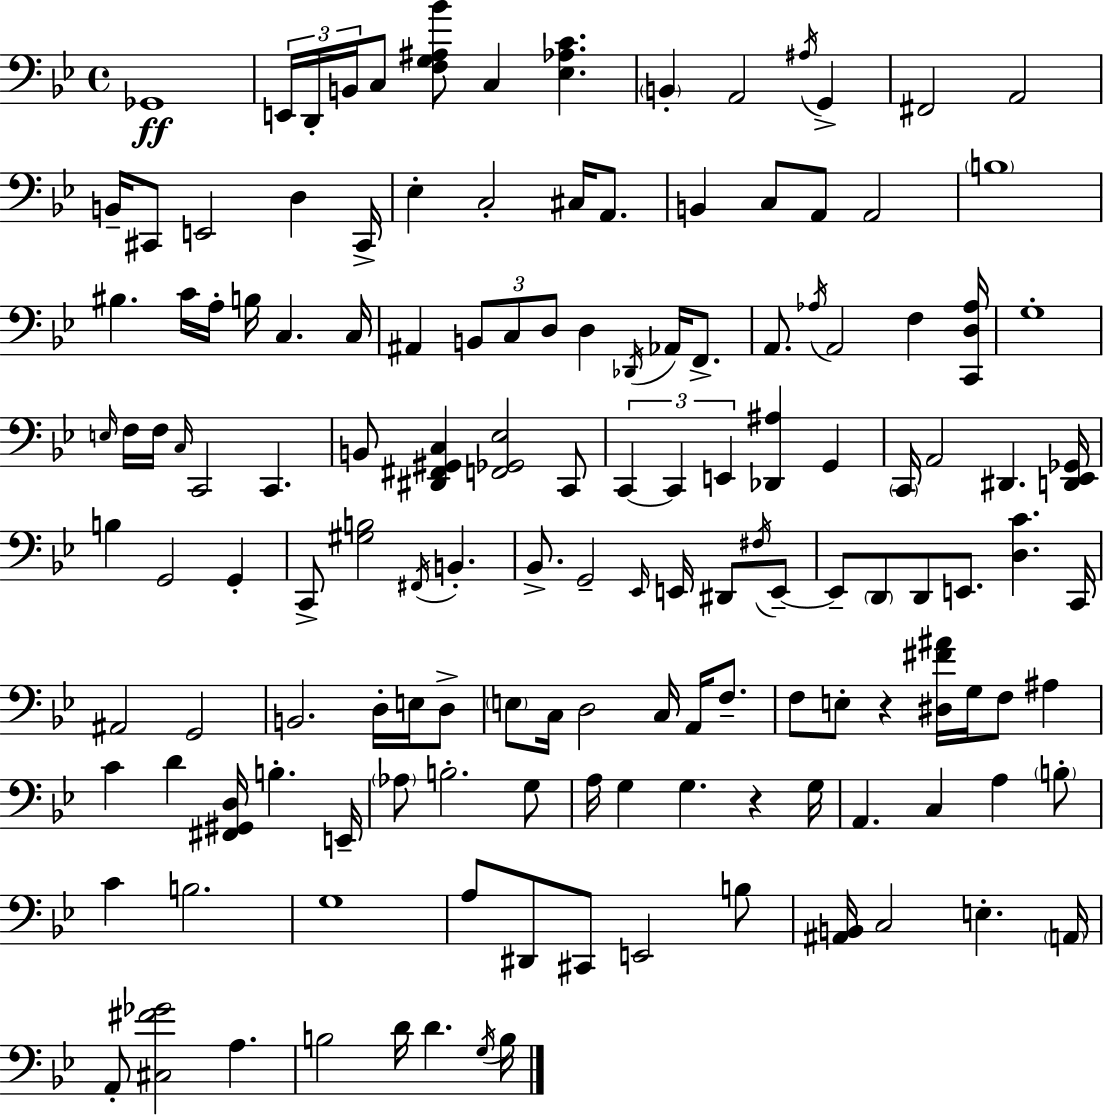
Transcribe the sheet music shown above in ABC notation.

X:1
T:
M:C
L:1/8
K:Bb clef=bass
!ff!_G,,8 | (3=E,,/2 .D,,/2 =B,,/2 C, [F,G,^A,_B] C,2 [_E,_A,C]3 | .=B,,2 A,,4 {/^A,/2} !accent!G,,2 | ^F,,4 A,,4 |
!tenuto!=B,,/2 ^C,, =E,,4 D,2 !accent!^C,,/2 | .E,2 .C,4 ^C,/2 A,,3/2 | =B,,2 C, A,, A,,4 | =B,8 |
^B,3 C/2 .A,/2 =B,/2 C,3 C,/2 | ^A,,2 (3=B,, C, D, D,2 {/_D,,/2} _A,,/2 !accent!F,,3/2 | A,,3/2 {/_A,/2} =A,,4 F,2 [C,,D,_A,]/2 | .G,8 |
{=E,/2} F,/2 F,/2 {C,/2} C,,4 C,,3 | =B,, [^D,,^F,,^G,,C,]2 [=F,,_G,,E,]4 C,, | (3C,,2- C,,2 =E,,2 [_D,,^A,]2 G,,2 | C,,/2 A,,4 ^D,,3 [=D,,E,,_G,,]/2 |
=B,2 G,,4 .G,,2 | !accent!C,, [^G,=B,]4 {/^F,,/2} .=B,,3 | !accent!B,,3/2 !tenuto!G,,4 {E,,/2} =E,,/2 ^D,, {/^F,/2} !tenuto!=E,,- | !tenuto!=E,, D,, D,, =E,,3/2 [D,C]3 C,,/2 |
^A,,4 G,,4 | =B,,6 .D,/2 =E,/2 !accent!D, | =E, C,/2 D,4 C,/2 A,,/2 !tenuto!F,3/2 | F, .=E, z2 [^D,^F^A]/2 G,/2 =F, ^A,2 |
C2 D2 [^F,,^G,,D,]/2 .=B,3 !tenuto!=E,,/2 | _A, .=B,6 G, | A,/2 G,2 G,3 z2 G,/2 | A,,3 C,2 A,2 .=B, |
C2 =B,6 | G,8 | A, ^D,, ^C,, =E,,4 =B, | [^A,,=B,,]/2 C,4 .=E,3 =A,,/2 |
.A,, [^C,^F_G]4 A,3 | =B,4 D/2 D3 {/G,/2} =B,/2 |]